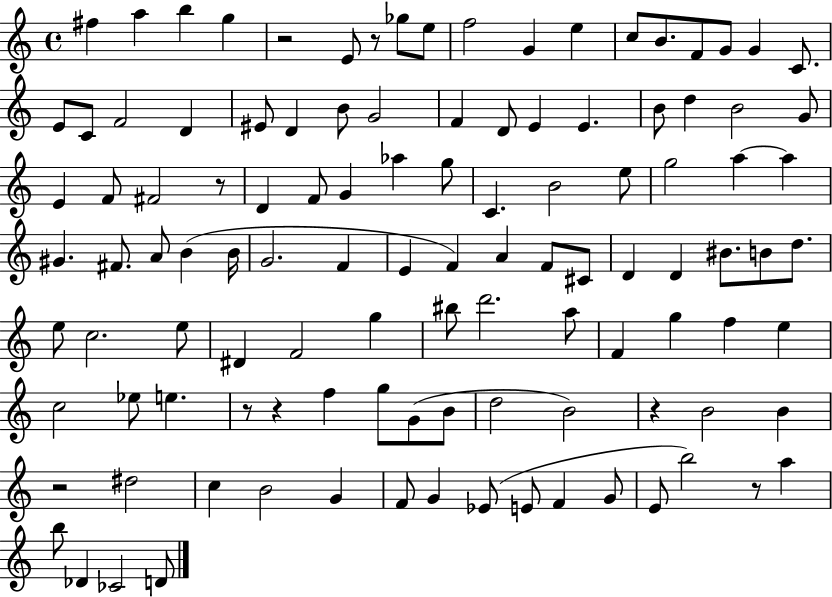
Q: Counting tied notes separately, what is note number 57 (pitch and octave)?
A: F4